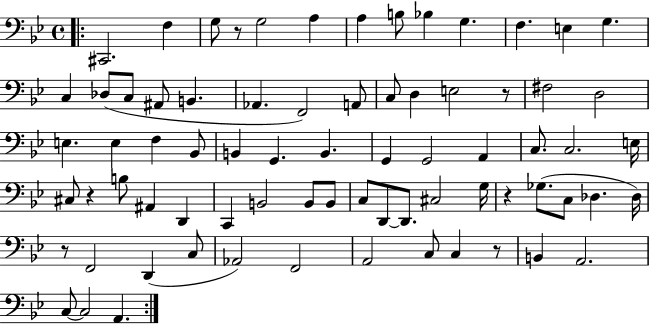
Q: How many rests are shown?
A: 6